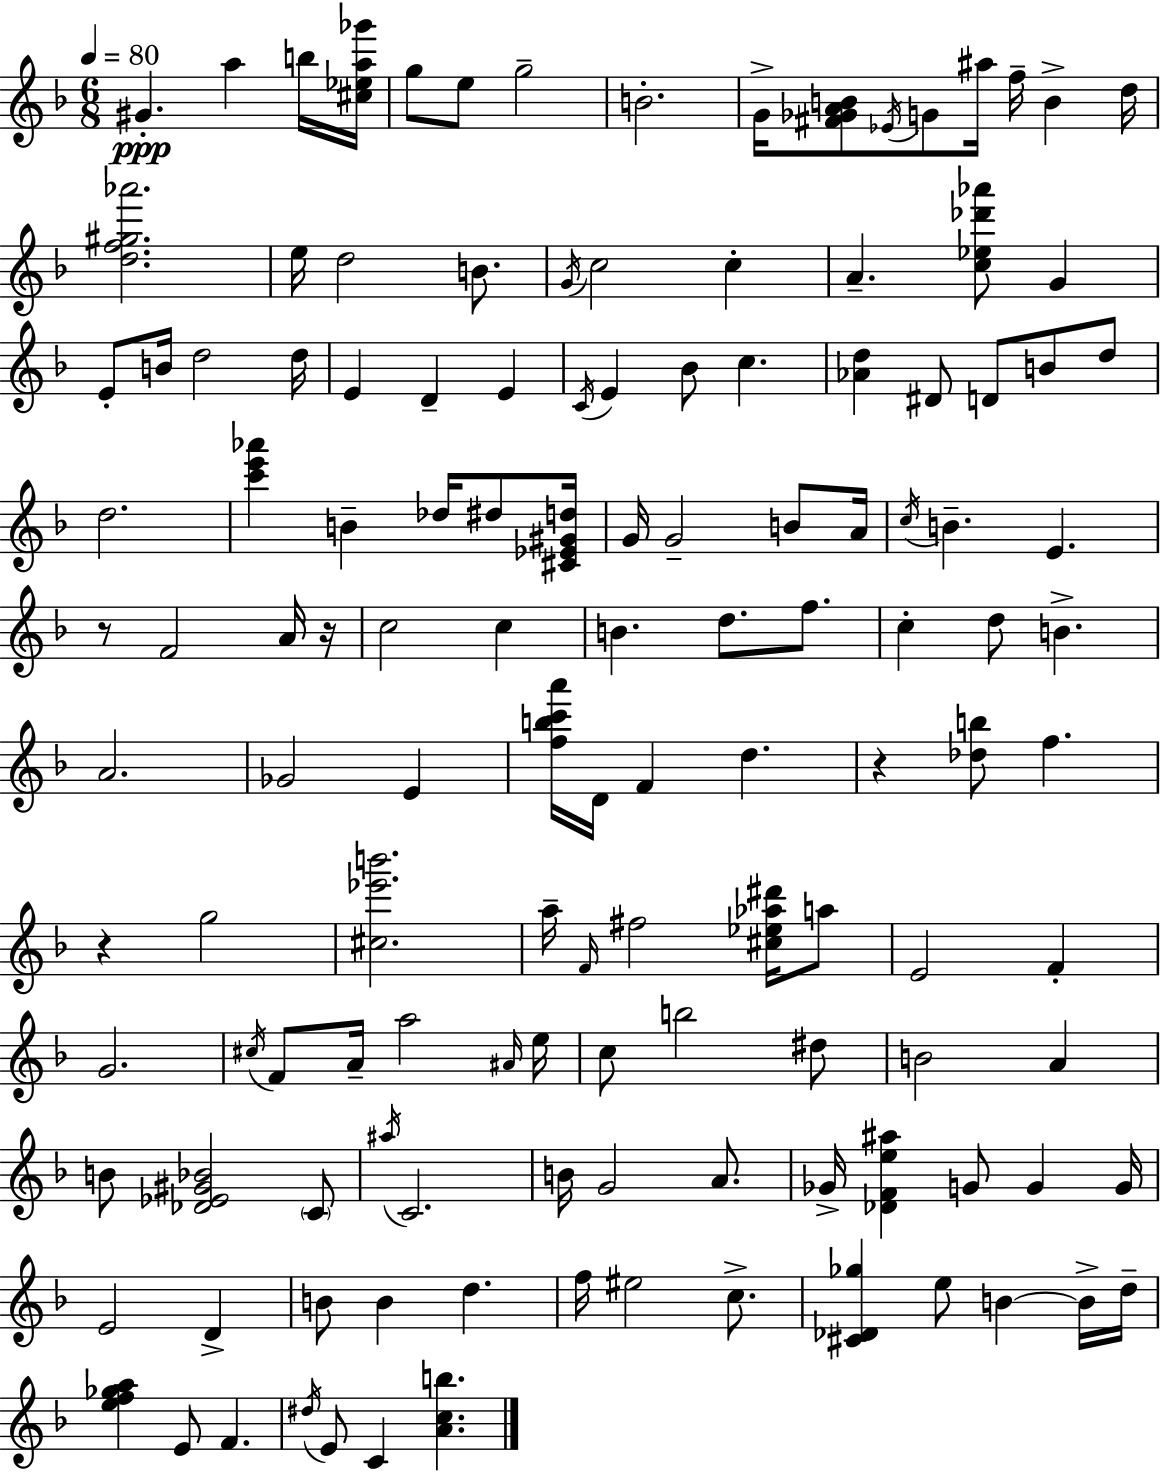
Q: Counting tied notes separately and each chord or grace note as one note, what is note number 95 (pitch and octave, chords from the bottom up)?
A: A4